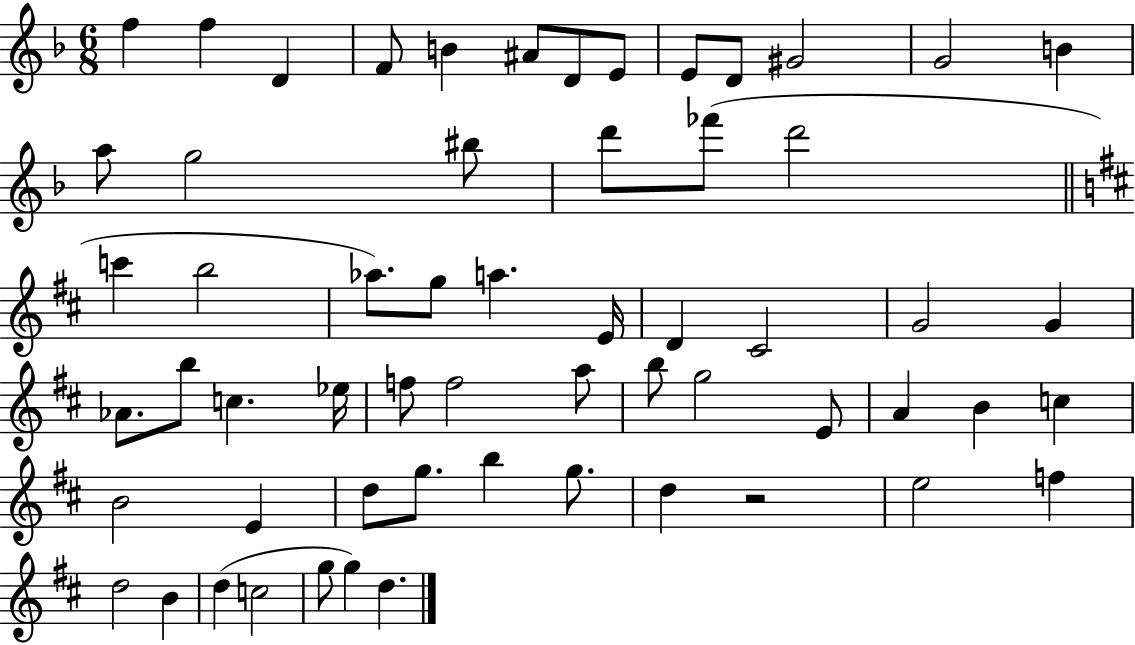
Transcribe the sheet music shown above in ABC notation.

X:1
T:
M:6/8
L:1/8
K:F
f2 f2 D2 | F =B2 ^A D E | E D ^G4 | G4 =B2 |
a g4 ^b | d' (_f' d'4 ||
K:D
=c'2 b4 | _a3/2) g =a3 E/2 | D2 C4 | G4 G2 |
_A3/2 b =c3 _e/2 | =f =f4 a | b g4 E | A2 B2 =c2 |
B4 E2 | d g3/2 b2 g3/2 | d2 z4 | e4 =f2 |
d4 B2 | (d2 =c4 | g g2) d3 |]